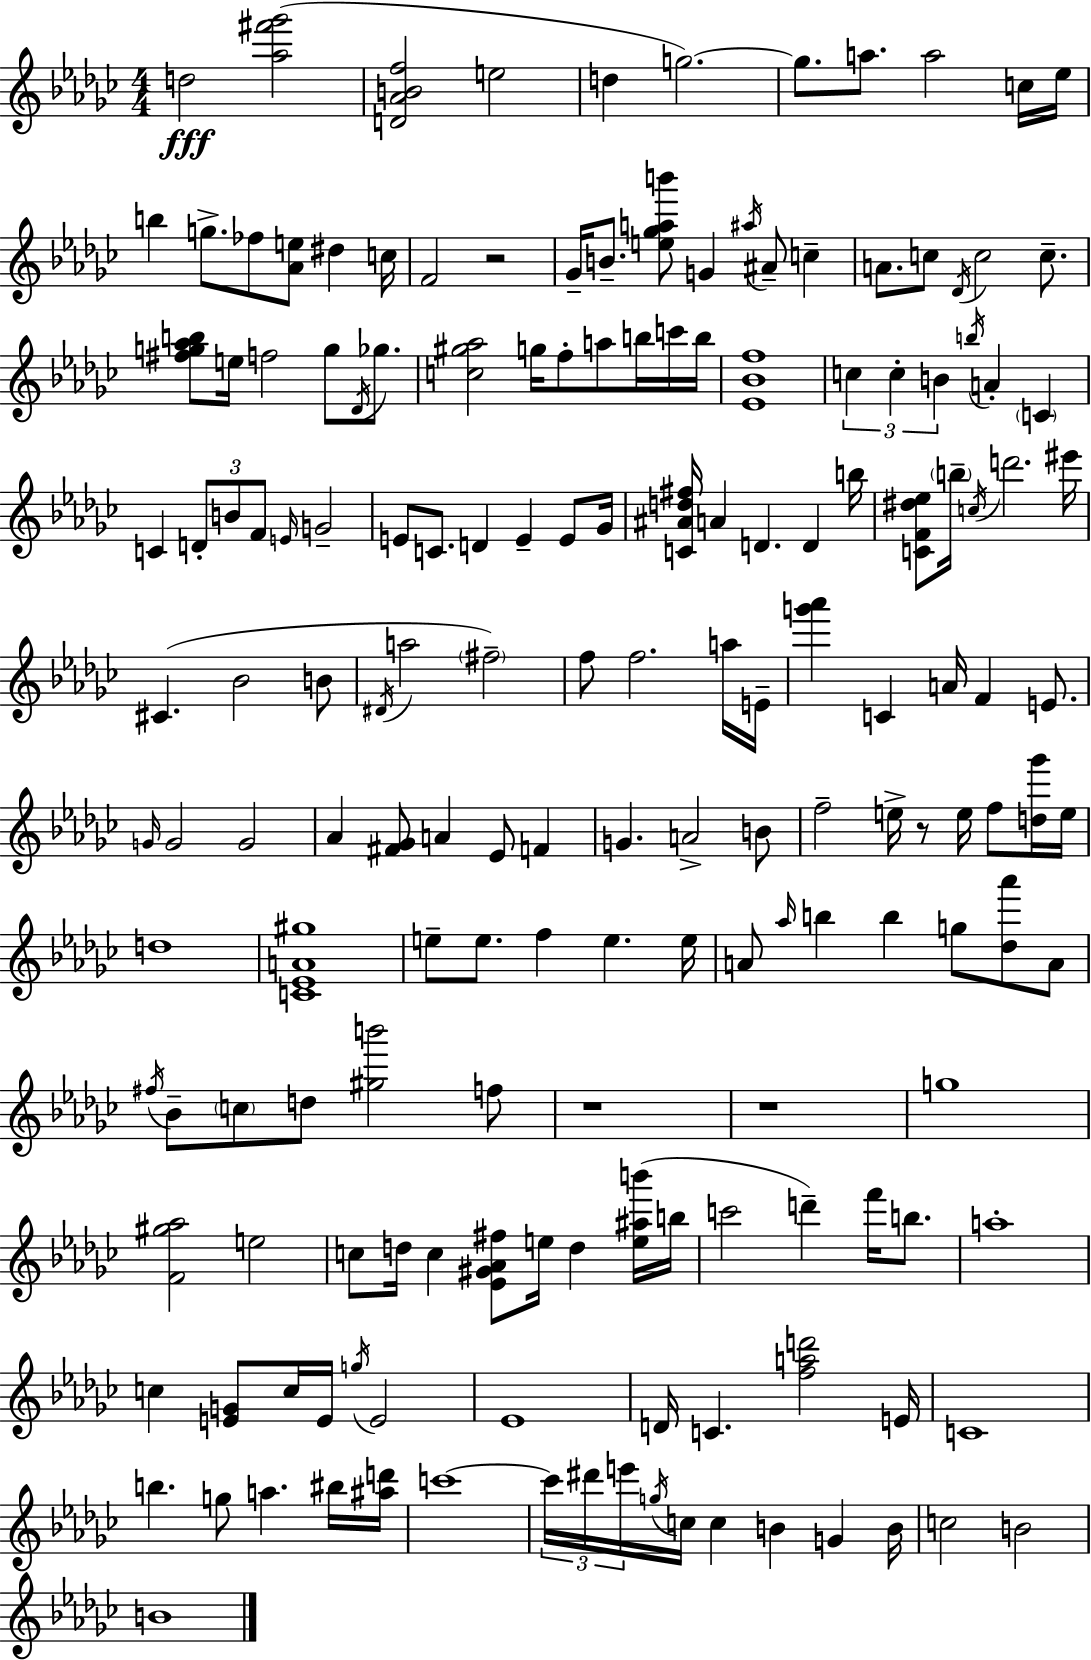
X:1
T:
M:4/4
L:1/8
K:Ebm
!fff!=d4 ([a^f'g']4 | [=DA=Bf]4 =e4 | =d2 =g6-) | =g3/2 =a3/2 =a4 =c/2 e/2 |
=b2 !accent!=g3/2 _f [A=e] ^d2 =c/2 | F4 z4 | !tenuto!G/2 !tenuto!=B3/2 [=eg=a=b'] =G2 {/^a/2} !tenuto!^A !tenuto!=c2 | =A3/2 =c {/D/2} =c4 !tenuto!=c3/2 |
[^f=ga=b] =e/2 =f4 =g {/D/2} _g3/2 | [=c^ga]4 =g/2 .f =a =b/2 =c'/2 =b/2 | [EBf]8 | (3=c2 .=c2 =B2 {/=b/2} .=A2 =C2 |
=C2 (3.=D =B F {=E/2} !tenuto!=G4 | =E =C3/2 =D2 !tenuto!=E2 =E G/2 | [=C^A=d^f]/2 =A2 =D3 =D2 =b/2 | [=CF^de] !tenuto!=b/2 {/=c/2} =d'6 ^e'/2 |
(^C3 B4 =B | {/^D/2} =a4 !tenuto!^f4) | f f6 =a/2 !tenuto!=E/2 | [=g'a']2 =C2 =A/2 F2 =E3/2 |
{=G/2} =G4 =G4 | A2 [^FG] =A2 E =F2 | =G3 !accent!=A4 =B | !tenuto!f4 !accent!=e/2 z =e/2 f [=dg']/2 =e/2 |
=d8 | [=CE=A^g]8 | !tenuto!=e =e3/2 f2 =e3 =e/2 | =A {_a/2} =b2 =b2 =g [d_a'] =A |
{/^f/2} !tenuto!B =c =d [^g=b']4 =f | z8 | z8 | =g8 |
[F^ga]4 =e4 | =c =d/2 =c2 [E^GA^f] =e/2 =d2 ([=e^a=b']/2 =b/2 | =c'4 !tenuto!=d'2) f'/2 =b3/2 | .=a8 |
=c2 [=E=G] =c/2 =E/2 {/=g/2} =E4 | E8 | =D/2 =C3 [f=a=d']4 =E/2 | =C8 |
=b3 =g =a3 ^b/2 [^a=d']/2 | =c'8- | (3=c'/2 ^d'/2 =e'/2 {/=g/2} =c/2 =c2 =B2 =G2 =B/2 | =c4 =B4 |
=B8 |]